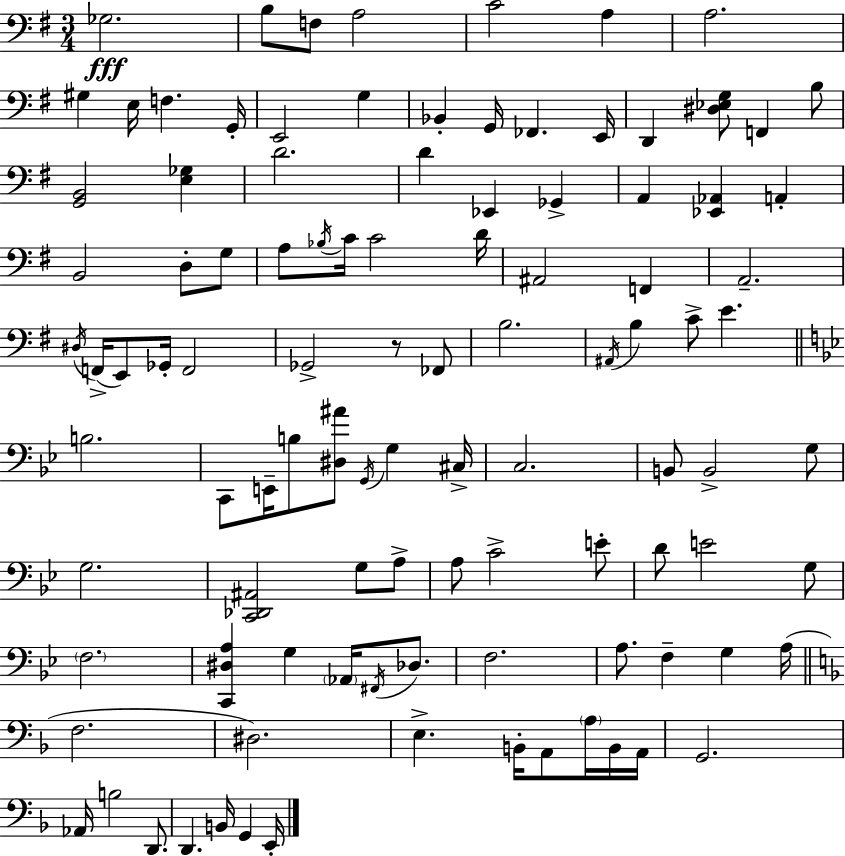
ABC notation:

X:1
T:
M:3/4
L:1/8
K:G clef=bass
!fff!_G,6 | B, =F, A,4 | C4 A,2 | A,6 |
^G,2 E,/2 =F,3 .=G,,/2 | E,,4 G,2 | ._B,,2 G,,/2 _F,,3 E,,/2 | D,,2 [^D,_E,G,] =F,,2 B, |
[G,,B,,]4 [E,_G,]2 | D6 | D2 _E,,2 !accent!_G,,2 | A,,2 [_E,,_A,,]2 .=A,,2 |
B,,4 .D, G, | A, {/_B,/2} C/2 C4 D/2 | ^A,,4 =F,,2 | !tenuto!A,,6 |
{/^D,/2} (!accent!=F,,/2 E,,) ._G,,/2 =F,,4 | !accent!_G,,4 z _F,, | B,6 | {/^A,,/2} B,2 !accent!C E3 ||
K:Gm clef=bass
=B,6 | C,, !tenuto!=E,,/2 =B, [^D,^A] {/G,,/2} G,2 !accent!^C,/2 | C,6 | =B,, !accent!=B,,4 G, |
G,6 | [C,,_D,,^A,,]4 G, !accent!=A, | A, !accent!C4 .=E | D =E4 G, |
F,6 | [C,,^D,A,]2 G,2 _A,,/2 {/^F,,/2} _D,3/2 | F,6 | A,3/2 !tenuto!F,2 G,2 (A,/2 ||
K:F clef=bass
F,6 | ^D,6) | !accent!E,3 .=B,,/2 A,, A,/2 =B,,/2 A,,/2 | G,,6 |
_A,,/2 =B,4 D,,3/2 | D,,3 =B,,/2 G,,2 .E,,/2 |]